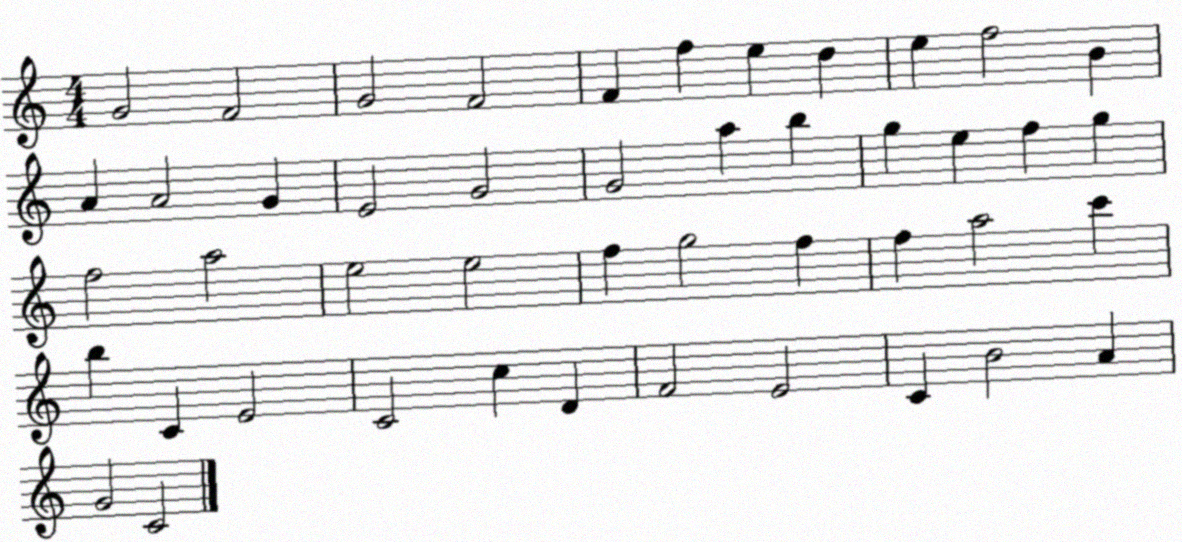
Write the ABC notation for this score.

X:1
T:
M:4/4
L:1/8
K:C
G4 F4 | G4 F4 | F2 f2 e2 d2 | e2 f4 B2 |
A2 A4 G2 | E4 G4 | G4 a2 b2 | g2 e2 f2 g2 |
f4 a4 | e4 e4 | f2 g4 f2 | f2 a4 c'2 |
b2 C2 E4 | C4 c2 D2 | F4 E4 | C2 B4 A2 |
G4 C4 |]